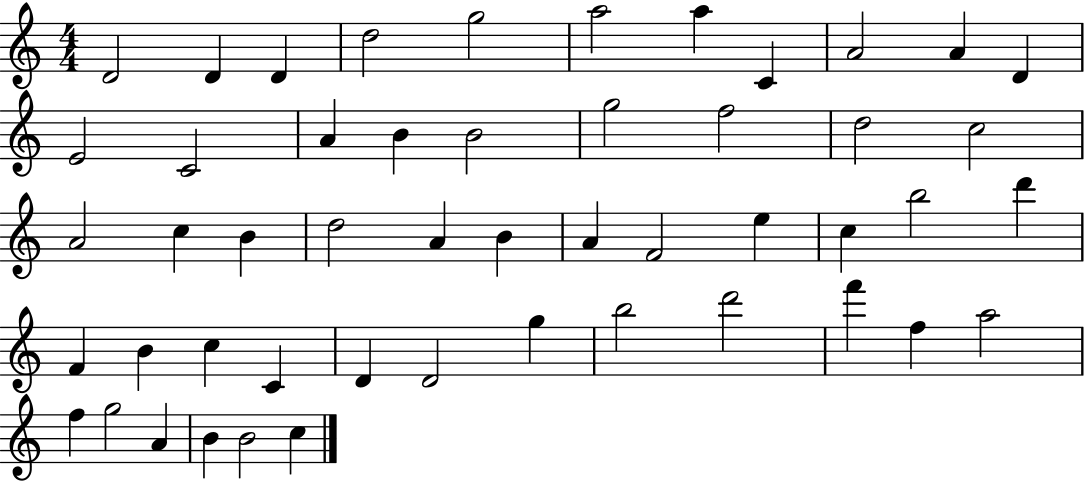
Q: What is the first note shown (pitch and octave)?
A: D4